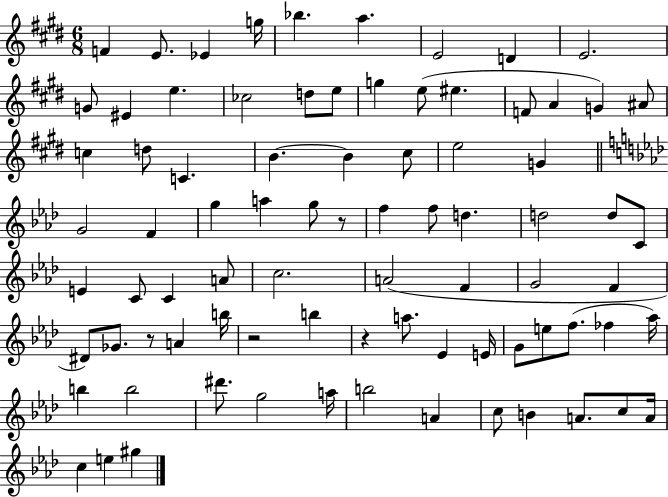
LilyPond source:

{
  \clef treble
  \numericTimeSignature
  \time 6/8
  \key e \major
  f'4 e'8. ees'4 g''16 | bes''4. a''4. | e'2 d'4 | e'2. | \break g'8 eis'4 e''4. | ces''2 d''8 e''8 | g''4 e''8( eis''4. | f'8 a'4 g'4) ais'8 | \break c''4 d''8 c'4. | b'4.~ b'4 cis''8 | e''2 g'4 | \bar "||" \break \key aes \major g'2 f'4 | g''4 a''4 g''8 r8 | f''4 f''8 d''4. | d''2 d''8 c'8 | \break e'4 c'8 c'4 a'8 | c''2. | a'2( f'4 | g'2 f'4 | \break dis'8) ges'8. r8 a'4 b''16 | r2 b''4 | r4 a''8. ees'4 e'16 | g'8 e''8 f''8.( fes''4 aes''16) | \break b''4 b''2 | dis'''8. g''2 a''16 | b''2 a'4 | c''8 b'4 a'8. c''8 a'16 | \break c''4 e''4 gis''4 | \bar "|."
}